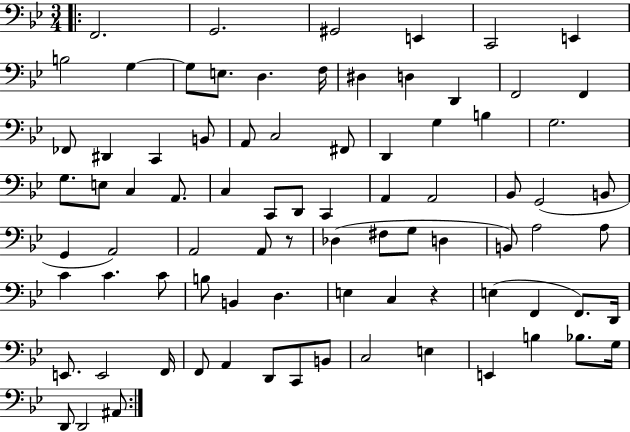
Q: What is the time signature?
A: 3/4